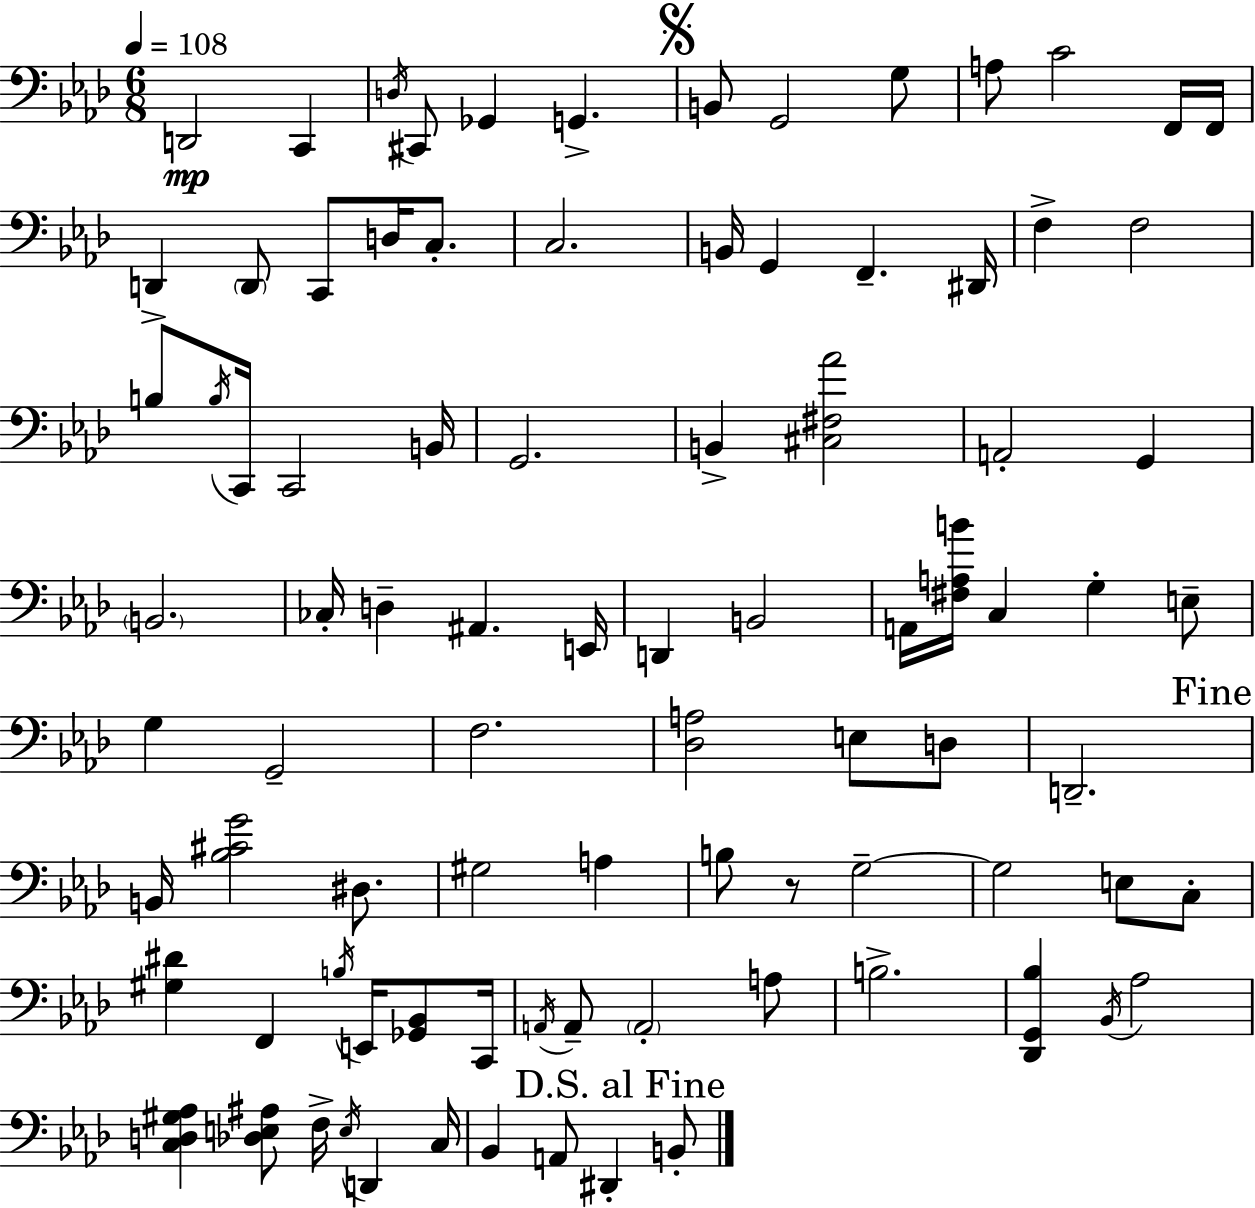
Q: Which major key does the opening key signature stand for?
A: Ab major